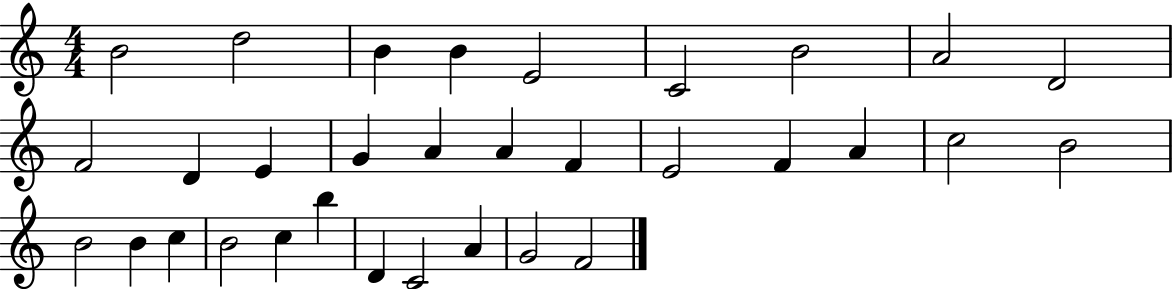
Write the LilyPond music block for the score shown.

{
  \clef treble
  \numericTimeSignature
  \time 4/4
  \key c \major
  b'2 d''2 | b'4 b'4 e'2 | c'2 b'2 | a'2 d'2 | \break f'2 d'4 e'4 | g'4 a'4 a'4 f'4 | e'2 f'4 a'4 | c''2 b'2 | \break b'2 b'4 c''4 | b'2 c''4 b''4 | d'4 c'2 a'4 | g'2 f'2 | \break \bar "|."
}